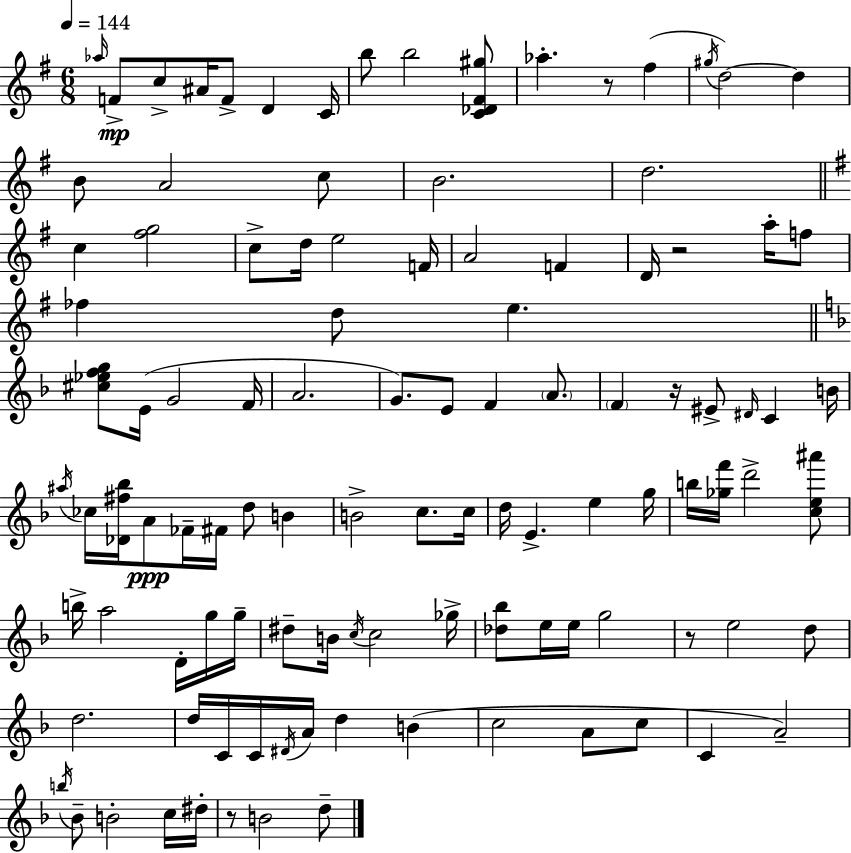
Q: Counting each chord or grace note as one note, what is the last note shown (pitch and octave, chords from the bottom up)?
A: D5